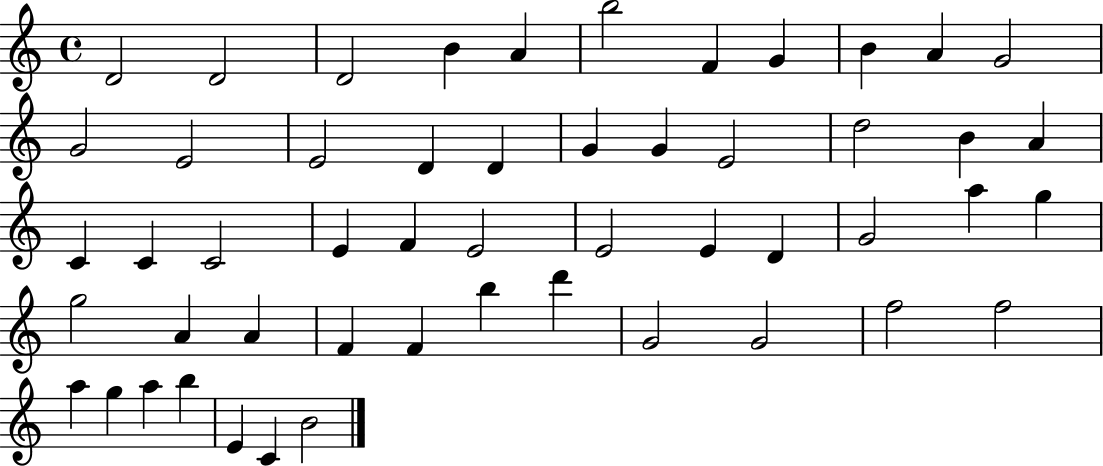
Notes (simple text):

D4/h D4/h D4/h B4/q A4/q B5/h F4/q G4/q B4/q A4/q G4/h G4/h E4/h E4/h D4/q D4/q G4/q G4/q E4/h D5/h B4/q A4/q C4/q C4/q C4/h E4/q F4/q E4/h E4/h E4/q D4/q G4/h A5/q G5/q G5/h A4/q A4/q F4/q F4/q B5/q D6/q G4/h G4/h F5/h F5/h A5/q G5/q A5/q B5/q E4/q C4/q B4/h